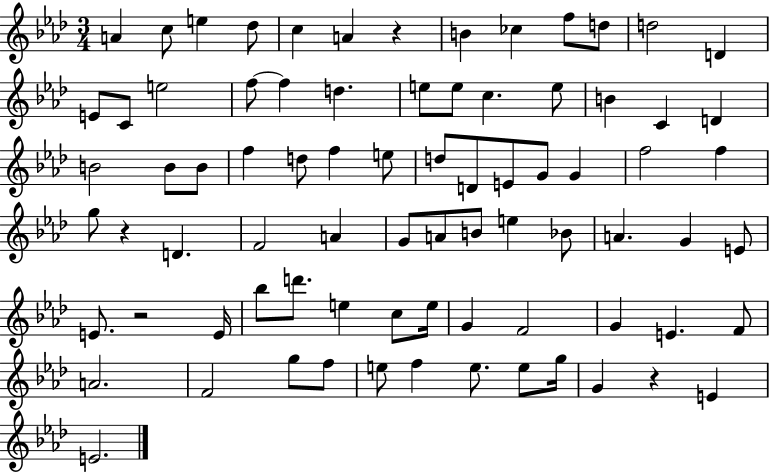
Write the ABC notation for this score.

X:1
T:
M:3/4
L:1/8
K:Ab
=A2 c =e2 d | c2 =A2 z2 | =B2 _c2 f =d | =d4 =D2 |
=E C =e4 | f- f2 =d3 | =e =e c3 =e | =B2 C2 =D2 |
=B4 =B =B | f2 =d f2 =e | =d =D =E G G2 | f4 f2 |
g z2 =D3 | F4 =A2 | G =A =B =e2 _B | =A3 G2 =E |
=E3/2 z4 =E/2 | b =d'3/2 =e2 c =e/2 | G2 F4 | G2 =E3 F |
=A6 | F4 g f | =e f2 =e3/2 =e g/2 | G2 z2 =E2 |
=E6 |]